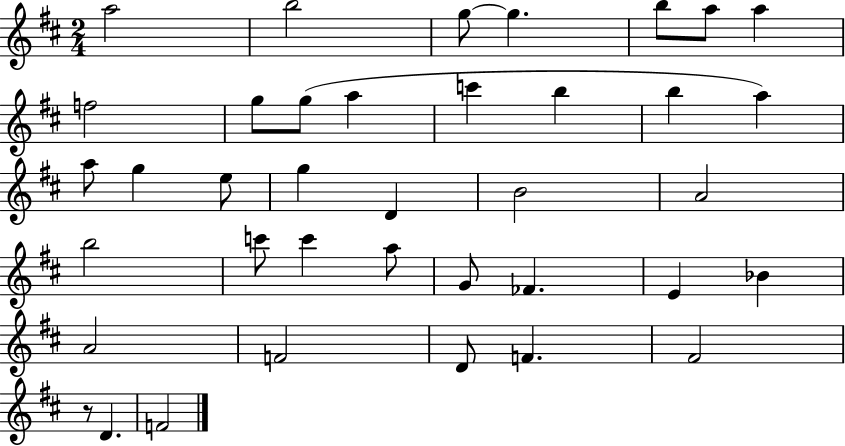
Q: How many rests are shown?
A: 1